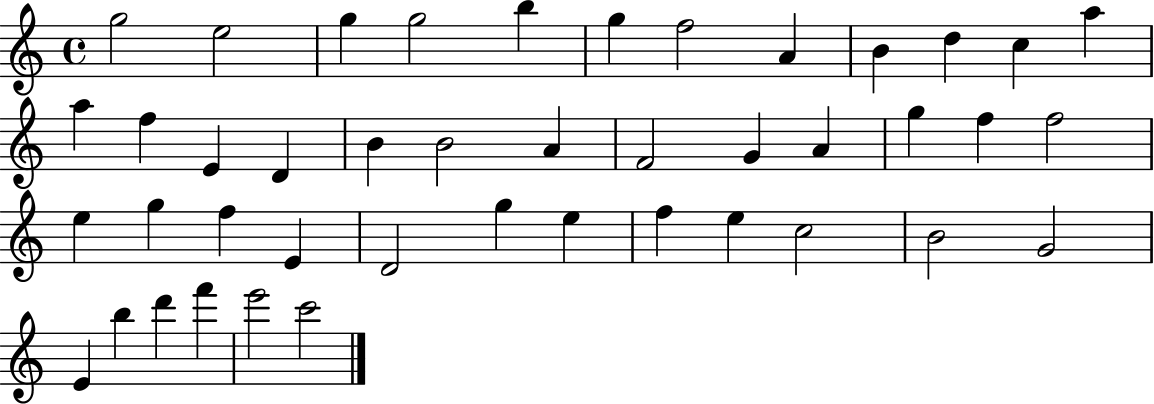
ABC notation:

X:1
T:
M:C
L:1/8
K:C
g4 e4 | g2 g4 b2 | g2 f4 A2 | B2 d2 c2 a2 |
a2 f2 E2 D2 | B2 B4 A2 | F4 G2 A2 | g2 f2 f4 |
e2 g2 f2 E2 | D4 g2 e2 | f2 e2 c4 | B4 G4 |
E2 b2 d'2 f'2 | e'4 c'4 |]